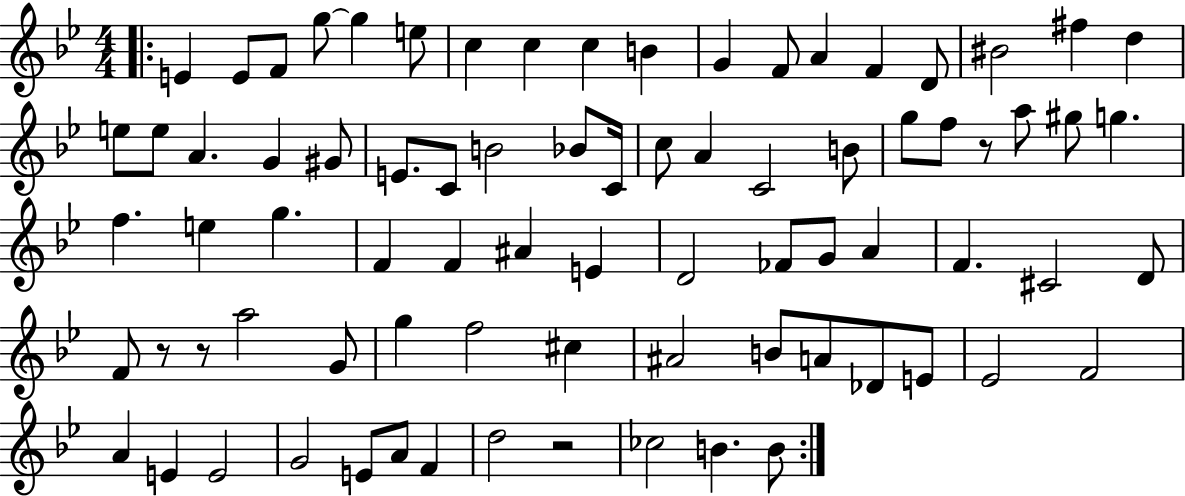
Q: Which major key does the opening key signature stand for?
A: Bb major